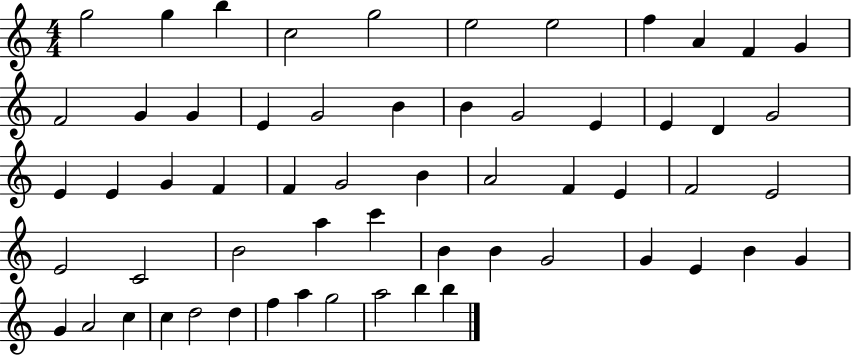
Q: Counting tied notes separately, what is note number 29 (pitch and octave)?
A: G4